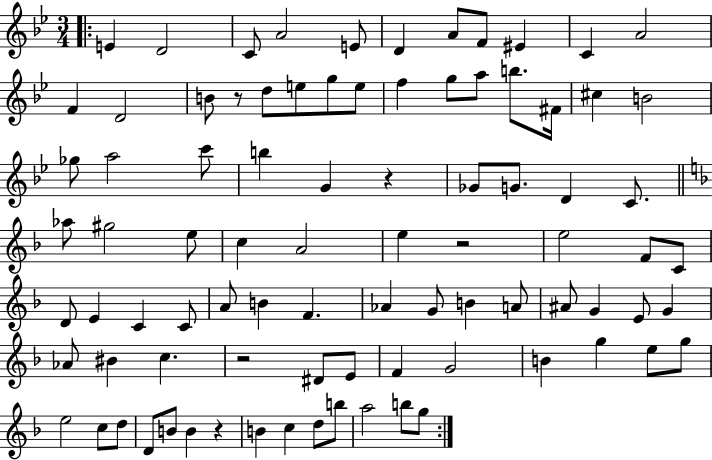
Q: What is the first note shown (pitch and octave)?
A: E4